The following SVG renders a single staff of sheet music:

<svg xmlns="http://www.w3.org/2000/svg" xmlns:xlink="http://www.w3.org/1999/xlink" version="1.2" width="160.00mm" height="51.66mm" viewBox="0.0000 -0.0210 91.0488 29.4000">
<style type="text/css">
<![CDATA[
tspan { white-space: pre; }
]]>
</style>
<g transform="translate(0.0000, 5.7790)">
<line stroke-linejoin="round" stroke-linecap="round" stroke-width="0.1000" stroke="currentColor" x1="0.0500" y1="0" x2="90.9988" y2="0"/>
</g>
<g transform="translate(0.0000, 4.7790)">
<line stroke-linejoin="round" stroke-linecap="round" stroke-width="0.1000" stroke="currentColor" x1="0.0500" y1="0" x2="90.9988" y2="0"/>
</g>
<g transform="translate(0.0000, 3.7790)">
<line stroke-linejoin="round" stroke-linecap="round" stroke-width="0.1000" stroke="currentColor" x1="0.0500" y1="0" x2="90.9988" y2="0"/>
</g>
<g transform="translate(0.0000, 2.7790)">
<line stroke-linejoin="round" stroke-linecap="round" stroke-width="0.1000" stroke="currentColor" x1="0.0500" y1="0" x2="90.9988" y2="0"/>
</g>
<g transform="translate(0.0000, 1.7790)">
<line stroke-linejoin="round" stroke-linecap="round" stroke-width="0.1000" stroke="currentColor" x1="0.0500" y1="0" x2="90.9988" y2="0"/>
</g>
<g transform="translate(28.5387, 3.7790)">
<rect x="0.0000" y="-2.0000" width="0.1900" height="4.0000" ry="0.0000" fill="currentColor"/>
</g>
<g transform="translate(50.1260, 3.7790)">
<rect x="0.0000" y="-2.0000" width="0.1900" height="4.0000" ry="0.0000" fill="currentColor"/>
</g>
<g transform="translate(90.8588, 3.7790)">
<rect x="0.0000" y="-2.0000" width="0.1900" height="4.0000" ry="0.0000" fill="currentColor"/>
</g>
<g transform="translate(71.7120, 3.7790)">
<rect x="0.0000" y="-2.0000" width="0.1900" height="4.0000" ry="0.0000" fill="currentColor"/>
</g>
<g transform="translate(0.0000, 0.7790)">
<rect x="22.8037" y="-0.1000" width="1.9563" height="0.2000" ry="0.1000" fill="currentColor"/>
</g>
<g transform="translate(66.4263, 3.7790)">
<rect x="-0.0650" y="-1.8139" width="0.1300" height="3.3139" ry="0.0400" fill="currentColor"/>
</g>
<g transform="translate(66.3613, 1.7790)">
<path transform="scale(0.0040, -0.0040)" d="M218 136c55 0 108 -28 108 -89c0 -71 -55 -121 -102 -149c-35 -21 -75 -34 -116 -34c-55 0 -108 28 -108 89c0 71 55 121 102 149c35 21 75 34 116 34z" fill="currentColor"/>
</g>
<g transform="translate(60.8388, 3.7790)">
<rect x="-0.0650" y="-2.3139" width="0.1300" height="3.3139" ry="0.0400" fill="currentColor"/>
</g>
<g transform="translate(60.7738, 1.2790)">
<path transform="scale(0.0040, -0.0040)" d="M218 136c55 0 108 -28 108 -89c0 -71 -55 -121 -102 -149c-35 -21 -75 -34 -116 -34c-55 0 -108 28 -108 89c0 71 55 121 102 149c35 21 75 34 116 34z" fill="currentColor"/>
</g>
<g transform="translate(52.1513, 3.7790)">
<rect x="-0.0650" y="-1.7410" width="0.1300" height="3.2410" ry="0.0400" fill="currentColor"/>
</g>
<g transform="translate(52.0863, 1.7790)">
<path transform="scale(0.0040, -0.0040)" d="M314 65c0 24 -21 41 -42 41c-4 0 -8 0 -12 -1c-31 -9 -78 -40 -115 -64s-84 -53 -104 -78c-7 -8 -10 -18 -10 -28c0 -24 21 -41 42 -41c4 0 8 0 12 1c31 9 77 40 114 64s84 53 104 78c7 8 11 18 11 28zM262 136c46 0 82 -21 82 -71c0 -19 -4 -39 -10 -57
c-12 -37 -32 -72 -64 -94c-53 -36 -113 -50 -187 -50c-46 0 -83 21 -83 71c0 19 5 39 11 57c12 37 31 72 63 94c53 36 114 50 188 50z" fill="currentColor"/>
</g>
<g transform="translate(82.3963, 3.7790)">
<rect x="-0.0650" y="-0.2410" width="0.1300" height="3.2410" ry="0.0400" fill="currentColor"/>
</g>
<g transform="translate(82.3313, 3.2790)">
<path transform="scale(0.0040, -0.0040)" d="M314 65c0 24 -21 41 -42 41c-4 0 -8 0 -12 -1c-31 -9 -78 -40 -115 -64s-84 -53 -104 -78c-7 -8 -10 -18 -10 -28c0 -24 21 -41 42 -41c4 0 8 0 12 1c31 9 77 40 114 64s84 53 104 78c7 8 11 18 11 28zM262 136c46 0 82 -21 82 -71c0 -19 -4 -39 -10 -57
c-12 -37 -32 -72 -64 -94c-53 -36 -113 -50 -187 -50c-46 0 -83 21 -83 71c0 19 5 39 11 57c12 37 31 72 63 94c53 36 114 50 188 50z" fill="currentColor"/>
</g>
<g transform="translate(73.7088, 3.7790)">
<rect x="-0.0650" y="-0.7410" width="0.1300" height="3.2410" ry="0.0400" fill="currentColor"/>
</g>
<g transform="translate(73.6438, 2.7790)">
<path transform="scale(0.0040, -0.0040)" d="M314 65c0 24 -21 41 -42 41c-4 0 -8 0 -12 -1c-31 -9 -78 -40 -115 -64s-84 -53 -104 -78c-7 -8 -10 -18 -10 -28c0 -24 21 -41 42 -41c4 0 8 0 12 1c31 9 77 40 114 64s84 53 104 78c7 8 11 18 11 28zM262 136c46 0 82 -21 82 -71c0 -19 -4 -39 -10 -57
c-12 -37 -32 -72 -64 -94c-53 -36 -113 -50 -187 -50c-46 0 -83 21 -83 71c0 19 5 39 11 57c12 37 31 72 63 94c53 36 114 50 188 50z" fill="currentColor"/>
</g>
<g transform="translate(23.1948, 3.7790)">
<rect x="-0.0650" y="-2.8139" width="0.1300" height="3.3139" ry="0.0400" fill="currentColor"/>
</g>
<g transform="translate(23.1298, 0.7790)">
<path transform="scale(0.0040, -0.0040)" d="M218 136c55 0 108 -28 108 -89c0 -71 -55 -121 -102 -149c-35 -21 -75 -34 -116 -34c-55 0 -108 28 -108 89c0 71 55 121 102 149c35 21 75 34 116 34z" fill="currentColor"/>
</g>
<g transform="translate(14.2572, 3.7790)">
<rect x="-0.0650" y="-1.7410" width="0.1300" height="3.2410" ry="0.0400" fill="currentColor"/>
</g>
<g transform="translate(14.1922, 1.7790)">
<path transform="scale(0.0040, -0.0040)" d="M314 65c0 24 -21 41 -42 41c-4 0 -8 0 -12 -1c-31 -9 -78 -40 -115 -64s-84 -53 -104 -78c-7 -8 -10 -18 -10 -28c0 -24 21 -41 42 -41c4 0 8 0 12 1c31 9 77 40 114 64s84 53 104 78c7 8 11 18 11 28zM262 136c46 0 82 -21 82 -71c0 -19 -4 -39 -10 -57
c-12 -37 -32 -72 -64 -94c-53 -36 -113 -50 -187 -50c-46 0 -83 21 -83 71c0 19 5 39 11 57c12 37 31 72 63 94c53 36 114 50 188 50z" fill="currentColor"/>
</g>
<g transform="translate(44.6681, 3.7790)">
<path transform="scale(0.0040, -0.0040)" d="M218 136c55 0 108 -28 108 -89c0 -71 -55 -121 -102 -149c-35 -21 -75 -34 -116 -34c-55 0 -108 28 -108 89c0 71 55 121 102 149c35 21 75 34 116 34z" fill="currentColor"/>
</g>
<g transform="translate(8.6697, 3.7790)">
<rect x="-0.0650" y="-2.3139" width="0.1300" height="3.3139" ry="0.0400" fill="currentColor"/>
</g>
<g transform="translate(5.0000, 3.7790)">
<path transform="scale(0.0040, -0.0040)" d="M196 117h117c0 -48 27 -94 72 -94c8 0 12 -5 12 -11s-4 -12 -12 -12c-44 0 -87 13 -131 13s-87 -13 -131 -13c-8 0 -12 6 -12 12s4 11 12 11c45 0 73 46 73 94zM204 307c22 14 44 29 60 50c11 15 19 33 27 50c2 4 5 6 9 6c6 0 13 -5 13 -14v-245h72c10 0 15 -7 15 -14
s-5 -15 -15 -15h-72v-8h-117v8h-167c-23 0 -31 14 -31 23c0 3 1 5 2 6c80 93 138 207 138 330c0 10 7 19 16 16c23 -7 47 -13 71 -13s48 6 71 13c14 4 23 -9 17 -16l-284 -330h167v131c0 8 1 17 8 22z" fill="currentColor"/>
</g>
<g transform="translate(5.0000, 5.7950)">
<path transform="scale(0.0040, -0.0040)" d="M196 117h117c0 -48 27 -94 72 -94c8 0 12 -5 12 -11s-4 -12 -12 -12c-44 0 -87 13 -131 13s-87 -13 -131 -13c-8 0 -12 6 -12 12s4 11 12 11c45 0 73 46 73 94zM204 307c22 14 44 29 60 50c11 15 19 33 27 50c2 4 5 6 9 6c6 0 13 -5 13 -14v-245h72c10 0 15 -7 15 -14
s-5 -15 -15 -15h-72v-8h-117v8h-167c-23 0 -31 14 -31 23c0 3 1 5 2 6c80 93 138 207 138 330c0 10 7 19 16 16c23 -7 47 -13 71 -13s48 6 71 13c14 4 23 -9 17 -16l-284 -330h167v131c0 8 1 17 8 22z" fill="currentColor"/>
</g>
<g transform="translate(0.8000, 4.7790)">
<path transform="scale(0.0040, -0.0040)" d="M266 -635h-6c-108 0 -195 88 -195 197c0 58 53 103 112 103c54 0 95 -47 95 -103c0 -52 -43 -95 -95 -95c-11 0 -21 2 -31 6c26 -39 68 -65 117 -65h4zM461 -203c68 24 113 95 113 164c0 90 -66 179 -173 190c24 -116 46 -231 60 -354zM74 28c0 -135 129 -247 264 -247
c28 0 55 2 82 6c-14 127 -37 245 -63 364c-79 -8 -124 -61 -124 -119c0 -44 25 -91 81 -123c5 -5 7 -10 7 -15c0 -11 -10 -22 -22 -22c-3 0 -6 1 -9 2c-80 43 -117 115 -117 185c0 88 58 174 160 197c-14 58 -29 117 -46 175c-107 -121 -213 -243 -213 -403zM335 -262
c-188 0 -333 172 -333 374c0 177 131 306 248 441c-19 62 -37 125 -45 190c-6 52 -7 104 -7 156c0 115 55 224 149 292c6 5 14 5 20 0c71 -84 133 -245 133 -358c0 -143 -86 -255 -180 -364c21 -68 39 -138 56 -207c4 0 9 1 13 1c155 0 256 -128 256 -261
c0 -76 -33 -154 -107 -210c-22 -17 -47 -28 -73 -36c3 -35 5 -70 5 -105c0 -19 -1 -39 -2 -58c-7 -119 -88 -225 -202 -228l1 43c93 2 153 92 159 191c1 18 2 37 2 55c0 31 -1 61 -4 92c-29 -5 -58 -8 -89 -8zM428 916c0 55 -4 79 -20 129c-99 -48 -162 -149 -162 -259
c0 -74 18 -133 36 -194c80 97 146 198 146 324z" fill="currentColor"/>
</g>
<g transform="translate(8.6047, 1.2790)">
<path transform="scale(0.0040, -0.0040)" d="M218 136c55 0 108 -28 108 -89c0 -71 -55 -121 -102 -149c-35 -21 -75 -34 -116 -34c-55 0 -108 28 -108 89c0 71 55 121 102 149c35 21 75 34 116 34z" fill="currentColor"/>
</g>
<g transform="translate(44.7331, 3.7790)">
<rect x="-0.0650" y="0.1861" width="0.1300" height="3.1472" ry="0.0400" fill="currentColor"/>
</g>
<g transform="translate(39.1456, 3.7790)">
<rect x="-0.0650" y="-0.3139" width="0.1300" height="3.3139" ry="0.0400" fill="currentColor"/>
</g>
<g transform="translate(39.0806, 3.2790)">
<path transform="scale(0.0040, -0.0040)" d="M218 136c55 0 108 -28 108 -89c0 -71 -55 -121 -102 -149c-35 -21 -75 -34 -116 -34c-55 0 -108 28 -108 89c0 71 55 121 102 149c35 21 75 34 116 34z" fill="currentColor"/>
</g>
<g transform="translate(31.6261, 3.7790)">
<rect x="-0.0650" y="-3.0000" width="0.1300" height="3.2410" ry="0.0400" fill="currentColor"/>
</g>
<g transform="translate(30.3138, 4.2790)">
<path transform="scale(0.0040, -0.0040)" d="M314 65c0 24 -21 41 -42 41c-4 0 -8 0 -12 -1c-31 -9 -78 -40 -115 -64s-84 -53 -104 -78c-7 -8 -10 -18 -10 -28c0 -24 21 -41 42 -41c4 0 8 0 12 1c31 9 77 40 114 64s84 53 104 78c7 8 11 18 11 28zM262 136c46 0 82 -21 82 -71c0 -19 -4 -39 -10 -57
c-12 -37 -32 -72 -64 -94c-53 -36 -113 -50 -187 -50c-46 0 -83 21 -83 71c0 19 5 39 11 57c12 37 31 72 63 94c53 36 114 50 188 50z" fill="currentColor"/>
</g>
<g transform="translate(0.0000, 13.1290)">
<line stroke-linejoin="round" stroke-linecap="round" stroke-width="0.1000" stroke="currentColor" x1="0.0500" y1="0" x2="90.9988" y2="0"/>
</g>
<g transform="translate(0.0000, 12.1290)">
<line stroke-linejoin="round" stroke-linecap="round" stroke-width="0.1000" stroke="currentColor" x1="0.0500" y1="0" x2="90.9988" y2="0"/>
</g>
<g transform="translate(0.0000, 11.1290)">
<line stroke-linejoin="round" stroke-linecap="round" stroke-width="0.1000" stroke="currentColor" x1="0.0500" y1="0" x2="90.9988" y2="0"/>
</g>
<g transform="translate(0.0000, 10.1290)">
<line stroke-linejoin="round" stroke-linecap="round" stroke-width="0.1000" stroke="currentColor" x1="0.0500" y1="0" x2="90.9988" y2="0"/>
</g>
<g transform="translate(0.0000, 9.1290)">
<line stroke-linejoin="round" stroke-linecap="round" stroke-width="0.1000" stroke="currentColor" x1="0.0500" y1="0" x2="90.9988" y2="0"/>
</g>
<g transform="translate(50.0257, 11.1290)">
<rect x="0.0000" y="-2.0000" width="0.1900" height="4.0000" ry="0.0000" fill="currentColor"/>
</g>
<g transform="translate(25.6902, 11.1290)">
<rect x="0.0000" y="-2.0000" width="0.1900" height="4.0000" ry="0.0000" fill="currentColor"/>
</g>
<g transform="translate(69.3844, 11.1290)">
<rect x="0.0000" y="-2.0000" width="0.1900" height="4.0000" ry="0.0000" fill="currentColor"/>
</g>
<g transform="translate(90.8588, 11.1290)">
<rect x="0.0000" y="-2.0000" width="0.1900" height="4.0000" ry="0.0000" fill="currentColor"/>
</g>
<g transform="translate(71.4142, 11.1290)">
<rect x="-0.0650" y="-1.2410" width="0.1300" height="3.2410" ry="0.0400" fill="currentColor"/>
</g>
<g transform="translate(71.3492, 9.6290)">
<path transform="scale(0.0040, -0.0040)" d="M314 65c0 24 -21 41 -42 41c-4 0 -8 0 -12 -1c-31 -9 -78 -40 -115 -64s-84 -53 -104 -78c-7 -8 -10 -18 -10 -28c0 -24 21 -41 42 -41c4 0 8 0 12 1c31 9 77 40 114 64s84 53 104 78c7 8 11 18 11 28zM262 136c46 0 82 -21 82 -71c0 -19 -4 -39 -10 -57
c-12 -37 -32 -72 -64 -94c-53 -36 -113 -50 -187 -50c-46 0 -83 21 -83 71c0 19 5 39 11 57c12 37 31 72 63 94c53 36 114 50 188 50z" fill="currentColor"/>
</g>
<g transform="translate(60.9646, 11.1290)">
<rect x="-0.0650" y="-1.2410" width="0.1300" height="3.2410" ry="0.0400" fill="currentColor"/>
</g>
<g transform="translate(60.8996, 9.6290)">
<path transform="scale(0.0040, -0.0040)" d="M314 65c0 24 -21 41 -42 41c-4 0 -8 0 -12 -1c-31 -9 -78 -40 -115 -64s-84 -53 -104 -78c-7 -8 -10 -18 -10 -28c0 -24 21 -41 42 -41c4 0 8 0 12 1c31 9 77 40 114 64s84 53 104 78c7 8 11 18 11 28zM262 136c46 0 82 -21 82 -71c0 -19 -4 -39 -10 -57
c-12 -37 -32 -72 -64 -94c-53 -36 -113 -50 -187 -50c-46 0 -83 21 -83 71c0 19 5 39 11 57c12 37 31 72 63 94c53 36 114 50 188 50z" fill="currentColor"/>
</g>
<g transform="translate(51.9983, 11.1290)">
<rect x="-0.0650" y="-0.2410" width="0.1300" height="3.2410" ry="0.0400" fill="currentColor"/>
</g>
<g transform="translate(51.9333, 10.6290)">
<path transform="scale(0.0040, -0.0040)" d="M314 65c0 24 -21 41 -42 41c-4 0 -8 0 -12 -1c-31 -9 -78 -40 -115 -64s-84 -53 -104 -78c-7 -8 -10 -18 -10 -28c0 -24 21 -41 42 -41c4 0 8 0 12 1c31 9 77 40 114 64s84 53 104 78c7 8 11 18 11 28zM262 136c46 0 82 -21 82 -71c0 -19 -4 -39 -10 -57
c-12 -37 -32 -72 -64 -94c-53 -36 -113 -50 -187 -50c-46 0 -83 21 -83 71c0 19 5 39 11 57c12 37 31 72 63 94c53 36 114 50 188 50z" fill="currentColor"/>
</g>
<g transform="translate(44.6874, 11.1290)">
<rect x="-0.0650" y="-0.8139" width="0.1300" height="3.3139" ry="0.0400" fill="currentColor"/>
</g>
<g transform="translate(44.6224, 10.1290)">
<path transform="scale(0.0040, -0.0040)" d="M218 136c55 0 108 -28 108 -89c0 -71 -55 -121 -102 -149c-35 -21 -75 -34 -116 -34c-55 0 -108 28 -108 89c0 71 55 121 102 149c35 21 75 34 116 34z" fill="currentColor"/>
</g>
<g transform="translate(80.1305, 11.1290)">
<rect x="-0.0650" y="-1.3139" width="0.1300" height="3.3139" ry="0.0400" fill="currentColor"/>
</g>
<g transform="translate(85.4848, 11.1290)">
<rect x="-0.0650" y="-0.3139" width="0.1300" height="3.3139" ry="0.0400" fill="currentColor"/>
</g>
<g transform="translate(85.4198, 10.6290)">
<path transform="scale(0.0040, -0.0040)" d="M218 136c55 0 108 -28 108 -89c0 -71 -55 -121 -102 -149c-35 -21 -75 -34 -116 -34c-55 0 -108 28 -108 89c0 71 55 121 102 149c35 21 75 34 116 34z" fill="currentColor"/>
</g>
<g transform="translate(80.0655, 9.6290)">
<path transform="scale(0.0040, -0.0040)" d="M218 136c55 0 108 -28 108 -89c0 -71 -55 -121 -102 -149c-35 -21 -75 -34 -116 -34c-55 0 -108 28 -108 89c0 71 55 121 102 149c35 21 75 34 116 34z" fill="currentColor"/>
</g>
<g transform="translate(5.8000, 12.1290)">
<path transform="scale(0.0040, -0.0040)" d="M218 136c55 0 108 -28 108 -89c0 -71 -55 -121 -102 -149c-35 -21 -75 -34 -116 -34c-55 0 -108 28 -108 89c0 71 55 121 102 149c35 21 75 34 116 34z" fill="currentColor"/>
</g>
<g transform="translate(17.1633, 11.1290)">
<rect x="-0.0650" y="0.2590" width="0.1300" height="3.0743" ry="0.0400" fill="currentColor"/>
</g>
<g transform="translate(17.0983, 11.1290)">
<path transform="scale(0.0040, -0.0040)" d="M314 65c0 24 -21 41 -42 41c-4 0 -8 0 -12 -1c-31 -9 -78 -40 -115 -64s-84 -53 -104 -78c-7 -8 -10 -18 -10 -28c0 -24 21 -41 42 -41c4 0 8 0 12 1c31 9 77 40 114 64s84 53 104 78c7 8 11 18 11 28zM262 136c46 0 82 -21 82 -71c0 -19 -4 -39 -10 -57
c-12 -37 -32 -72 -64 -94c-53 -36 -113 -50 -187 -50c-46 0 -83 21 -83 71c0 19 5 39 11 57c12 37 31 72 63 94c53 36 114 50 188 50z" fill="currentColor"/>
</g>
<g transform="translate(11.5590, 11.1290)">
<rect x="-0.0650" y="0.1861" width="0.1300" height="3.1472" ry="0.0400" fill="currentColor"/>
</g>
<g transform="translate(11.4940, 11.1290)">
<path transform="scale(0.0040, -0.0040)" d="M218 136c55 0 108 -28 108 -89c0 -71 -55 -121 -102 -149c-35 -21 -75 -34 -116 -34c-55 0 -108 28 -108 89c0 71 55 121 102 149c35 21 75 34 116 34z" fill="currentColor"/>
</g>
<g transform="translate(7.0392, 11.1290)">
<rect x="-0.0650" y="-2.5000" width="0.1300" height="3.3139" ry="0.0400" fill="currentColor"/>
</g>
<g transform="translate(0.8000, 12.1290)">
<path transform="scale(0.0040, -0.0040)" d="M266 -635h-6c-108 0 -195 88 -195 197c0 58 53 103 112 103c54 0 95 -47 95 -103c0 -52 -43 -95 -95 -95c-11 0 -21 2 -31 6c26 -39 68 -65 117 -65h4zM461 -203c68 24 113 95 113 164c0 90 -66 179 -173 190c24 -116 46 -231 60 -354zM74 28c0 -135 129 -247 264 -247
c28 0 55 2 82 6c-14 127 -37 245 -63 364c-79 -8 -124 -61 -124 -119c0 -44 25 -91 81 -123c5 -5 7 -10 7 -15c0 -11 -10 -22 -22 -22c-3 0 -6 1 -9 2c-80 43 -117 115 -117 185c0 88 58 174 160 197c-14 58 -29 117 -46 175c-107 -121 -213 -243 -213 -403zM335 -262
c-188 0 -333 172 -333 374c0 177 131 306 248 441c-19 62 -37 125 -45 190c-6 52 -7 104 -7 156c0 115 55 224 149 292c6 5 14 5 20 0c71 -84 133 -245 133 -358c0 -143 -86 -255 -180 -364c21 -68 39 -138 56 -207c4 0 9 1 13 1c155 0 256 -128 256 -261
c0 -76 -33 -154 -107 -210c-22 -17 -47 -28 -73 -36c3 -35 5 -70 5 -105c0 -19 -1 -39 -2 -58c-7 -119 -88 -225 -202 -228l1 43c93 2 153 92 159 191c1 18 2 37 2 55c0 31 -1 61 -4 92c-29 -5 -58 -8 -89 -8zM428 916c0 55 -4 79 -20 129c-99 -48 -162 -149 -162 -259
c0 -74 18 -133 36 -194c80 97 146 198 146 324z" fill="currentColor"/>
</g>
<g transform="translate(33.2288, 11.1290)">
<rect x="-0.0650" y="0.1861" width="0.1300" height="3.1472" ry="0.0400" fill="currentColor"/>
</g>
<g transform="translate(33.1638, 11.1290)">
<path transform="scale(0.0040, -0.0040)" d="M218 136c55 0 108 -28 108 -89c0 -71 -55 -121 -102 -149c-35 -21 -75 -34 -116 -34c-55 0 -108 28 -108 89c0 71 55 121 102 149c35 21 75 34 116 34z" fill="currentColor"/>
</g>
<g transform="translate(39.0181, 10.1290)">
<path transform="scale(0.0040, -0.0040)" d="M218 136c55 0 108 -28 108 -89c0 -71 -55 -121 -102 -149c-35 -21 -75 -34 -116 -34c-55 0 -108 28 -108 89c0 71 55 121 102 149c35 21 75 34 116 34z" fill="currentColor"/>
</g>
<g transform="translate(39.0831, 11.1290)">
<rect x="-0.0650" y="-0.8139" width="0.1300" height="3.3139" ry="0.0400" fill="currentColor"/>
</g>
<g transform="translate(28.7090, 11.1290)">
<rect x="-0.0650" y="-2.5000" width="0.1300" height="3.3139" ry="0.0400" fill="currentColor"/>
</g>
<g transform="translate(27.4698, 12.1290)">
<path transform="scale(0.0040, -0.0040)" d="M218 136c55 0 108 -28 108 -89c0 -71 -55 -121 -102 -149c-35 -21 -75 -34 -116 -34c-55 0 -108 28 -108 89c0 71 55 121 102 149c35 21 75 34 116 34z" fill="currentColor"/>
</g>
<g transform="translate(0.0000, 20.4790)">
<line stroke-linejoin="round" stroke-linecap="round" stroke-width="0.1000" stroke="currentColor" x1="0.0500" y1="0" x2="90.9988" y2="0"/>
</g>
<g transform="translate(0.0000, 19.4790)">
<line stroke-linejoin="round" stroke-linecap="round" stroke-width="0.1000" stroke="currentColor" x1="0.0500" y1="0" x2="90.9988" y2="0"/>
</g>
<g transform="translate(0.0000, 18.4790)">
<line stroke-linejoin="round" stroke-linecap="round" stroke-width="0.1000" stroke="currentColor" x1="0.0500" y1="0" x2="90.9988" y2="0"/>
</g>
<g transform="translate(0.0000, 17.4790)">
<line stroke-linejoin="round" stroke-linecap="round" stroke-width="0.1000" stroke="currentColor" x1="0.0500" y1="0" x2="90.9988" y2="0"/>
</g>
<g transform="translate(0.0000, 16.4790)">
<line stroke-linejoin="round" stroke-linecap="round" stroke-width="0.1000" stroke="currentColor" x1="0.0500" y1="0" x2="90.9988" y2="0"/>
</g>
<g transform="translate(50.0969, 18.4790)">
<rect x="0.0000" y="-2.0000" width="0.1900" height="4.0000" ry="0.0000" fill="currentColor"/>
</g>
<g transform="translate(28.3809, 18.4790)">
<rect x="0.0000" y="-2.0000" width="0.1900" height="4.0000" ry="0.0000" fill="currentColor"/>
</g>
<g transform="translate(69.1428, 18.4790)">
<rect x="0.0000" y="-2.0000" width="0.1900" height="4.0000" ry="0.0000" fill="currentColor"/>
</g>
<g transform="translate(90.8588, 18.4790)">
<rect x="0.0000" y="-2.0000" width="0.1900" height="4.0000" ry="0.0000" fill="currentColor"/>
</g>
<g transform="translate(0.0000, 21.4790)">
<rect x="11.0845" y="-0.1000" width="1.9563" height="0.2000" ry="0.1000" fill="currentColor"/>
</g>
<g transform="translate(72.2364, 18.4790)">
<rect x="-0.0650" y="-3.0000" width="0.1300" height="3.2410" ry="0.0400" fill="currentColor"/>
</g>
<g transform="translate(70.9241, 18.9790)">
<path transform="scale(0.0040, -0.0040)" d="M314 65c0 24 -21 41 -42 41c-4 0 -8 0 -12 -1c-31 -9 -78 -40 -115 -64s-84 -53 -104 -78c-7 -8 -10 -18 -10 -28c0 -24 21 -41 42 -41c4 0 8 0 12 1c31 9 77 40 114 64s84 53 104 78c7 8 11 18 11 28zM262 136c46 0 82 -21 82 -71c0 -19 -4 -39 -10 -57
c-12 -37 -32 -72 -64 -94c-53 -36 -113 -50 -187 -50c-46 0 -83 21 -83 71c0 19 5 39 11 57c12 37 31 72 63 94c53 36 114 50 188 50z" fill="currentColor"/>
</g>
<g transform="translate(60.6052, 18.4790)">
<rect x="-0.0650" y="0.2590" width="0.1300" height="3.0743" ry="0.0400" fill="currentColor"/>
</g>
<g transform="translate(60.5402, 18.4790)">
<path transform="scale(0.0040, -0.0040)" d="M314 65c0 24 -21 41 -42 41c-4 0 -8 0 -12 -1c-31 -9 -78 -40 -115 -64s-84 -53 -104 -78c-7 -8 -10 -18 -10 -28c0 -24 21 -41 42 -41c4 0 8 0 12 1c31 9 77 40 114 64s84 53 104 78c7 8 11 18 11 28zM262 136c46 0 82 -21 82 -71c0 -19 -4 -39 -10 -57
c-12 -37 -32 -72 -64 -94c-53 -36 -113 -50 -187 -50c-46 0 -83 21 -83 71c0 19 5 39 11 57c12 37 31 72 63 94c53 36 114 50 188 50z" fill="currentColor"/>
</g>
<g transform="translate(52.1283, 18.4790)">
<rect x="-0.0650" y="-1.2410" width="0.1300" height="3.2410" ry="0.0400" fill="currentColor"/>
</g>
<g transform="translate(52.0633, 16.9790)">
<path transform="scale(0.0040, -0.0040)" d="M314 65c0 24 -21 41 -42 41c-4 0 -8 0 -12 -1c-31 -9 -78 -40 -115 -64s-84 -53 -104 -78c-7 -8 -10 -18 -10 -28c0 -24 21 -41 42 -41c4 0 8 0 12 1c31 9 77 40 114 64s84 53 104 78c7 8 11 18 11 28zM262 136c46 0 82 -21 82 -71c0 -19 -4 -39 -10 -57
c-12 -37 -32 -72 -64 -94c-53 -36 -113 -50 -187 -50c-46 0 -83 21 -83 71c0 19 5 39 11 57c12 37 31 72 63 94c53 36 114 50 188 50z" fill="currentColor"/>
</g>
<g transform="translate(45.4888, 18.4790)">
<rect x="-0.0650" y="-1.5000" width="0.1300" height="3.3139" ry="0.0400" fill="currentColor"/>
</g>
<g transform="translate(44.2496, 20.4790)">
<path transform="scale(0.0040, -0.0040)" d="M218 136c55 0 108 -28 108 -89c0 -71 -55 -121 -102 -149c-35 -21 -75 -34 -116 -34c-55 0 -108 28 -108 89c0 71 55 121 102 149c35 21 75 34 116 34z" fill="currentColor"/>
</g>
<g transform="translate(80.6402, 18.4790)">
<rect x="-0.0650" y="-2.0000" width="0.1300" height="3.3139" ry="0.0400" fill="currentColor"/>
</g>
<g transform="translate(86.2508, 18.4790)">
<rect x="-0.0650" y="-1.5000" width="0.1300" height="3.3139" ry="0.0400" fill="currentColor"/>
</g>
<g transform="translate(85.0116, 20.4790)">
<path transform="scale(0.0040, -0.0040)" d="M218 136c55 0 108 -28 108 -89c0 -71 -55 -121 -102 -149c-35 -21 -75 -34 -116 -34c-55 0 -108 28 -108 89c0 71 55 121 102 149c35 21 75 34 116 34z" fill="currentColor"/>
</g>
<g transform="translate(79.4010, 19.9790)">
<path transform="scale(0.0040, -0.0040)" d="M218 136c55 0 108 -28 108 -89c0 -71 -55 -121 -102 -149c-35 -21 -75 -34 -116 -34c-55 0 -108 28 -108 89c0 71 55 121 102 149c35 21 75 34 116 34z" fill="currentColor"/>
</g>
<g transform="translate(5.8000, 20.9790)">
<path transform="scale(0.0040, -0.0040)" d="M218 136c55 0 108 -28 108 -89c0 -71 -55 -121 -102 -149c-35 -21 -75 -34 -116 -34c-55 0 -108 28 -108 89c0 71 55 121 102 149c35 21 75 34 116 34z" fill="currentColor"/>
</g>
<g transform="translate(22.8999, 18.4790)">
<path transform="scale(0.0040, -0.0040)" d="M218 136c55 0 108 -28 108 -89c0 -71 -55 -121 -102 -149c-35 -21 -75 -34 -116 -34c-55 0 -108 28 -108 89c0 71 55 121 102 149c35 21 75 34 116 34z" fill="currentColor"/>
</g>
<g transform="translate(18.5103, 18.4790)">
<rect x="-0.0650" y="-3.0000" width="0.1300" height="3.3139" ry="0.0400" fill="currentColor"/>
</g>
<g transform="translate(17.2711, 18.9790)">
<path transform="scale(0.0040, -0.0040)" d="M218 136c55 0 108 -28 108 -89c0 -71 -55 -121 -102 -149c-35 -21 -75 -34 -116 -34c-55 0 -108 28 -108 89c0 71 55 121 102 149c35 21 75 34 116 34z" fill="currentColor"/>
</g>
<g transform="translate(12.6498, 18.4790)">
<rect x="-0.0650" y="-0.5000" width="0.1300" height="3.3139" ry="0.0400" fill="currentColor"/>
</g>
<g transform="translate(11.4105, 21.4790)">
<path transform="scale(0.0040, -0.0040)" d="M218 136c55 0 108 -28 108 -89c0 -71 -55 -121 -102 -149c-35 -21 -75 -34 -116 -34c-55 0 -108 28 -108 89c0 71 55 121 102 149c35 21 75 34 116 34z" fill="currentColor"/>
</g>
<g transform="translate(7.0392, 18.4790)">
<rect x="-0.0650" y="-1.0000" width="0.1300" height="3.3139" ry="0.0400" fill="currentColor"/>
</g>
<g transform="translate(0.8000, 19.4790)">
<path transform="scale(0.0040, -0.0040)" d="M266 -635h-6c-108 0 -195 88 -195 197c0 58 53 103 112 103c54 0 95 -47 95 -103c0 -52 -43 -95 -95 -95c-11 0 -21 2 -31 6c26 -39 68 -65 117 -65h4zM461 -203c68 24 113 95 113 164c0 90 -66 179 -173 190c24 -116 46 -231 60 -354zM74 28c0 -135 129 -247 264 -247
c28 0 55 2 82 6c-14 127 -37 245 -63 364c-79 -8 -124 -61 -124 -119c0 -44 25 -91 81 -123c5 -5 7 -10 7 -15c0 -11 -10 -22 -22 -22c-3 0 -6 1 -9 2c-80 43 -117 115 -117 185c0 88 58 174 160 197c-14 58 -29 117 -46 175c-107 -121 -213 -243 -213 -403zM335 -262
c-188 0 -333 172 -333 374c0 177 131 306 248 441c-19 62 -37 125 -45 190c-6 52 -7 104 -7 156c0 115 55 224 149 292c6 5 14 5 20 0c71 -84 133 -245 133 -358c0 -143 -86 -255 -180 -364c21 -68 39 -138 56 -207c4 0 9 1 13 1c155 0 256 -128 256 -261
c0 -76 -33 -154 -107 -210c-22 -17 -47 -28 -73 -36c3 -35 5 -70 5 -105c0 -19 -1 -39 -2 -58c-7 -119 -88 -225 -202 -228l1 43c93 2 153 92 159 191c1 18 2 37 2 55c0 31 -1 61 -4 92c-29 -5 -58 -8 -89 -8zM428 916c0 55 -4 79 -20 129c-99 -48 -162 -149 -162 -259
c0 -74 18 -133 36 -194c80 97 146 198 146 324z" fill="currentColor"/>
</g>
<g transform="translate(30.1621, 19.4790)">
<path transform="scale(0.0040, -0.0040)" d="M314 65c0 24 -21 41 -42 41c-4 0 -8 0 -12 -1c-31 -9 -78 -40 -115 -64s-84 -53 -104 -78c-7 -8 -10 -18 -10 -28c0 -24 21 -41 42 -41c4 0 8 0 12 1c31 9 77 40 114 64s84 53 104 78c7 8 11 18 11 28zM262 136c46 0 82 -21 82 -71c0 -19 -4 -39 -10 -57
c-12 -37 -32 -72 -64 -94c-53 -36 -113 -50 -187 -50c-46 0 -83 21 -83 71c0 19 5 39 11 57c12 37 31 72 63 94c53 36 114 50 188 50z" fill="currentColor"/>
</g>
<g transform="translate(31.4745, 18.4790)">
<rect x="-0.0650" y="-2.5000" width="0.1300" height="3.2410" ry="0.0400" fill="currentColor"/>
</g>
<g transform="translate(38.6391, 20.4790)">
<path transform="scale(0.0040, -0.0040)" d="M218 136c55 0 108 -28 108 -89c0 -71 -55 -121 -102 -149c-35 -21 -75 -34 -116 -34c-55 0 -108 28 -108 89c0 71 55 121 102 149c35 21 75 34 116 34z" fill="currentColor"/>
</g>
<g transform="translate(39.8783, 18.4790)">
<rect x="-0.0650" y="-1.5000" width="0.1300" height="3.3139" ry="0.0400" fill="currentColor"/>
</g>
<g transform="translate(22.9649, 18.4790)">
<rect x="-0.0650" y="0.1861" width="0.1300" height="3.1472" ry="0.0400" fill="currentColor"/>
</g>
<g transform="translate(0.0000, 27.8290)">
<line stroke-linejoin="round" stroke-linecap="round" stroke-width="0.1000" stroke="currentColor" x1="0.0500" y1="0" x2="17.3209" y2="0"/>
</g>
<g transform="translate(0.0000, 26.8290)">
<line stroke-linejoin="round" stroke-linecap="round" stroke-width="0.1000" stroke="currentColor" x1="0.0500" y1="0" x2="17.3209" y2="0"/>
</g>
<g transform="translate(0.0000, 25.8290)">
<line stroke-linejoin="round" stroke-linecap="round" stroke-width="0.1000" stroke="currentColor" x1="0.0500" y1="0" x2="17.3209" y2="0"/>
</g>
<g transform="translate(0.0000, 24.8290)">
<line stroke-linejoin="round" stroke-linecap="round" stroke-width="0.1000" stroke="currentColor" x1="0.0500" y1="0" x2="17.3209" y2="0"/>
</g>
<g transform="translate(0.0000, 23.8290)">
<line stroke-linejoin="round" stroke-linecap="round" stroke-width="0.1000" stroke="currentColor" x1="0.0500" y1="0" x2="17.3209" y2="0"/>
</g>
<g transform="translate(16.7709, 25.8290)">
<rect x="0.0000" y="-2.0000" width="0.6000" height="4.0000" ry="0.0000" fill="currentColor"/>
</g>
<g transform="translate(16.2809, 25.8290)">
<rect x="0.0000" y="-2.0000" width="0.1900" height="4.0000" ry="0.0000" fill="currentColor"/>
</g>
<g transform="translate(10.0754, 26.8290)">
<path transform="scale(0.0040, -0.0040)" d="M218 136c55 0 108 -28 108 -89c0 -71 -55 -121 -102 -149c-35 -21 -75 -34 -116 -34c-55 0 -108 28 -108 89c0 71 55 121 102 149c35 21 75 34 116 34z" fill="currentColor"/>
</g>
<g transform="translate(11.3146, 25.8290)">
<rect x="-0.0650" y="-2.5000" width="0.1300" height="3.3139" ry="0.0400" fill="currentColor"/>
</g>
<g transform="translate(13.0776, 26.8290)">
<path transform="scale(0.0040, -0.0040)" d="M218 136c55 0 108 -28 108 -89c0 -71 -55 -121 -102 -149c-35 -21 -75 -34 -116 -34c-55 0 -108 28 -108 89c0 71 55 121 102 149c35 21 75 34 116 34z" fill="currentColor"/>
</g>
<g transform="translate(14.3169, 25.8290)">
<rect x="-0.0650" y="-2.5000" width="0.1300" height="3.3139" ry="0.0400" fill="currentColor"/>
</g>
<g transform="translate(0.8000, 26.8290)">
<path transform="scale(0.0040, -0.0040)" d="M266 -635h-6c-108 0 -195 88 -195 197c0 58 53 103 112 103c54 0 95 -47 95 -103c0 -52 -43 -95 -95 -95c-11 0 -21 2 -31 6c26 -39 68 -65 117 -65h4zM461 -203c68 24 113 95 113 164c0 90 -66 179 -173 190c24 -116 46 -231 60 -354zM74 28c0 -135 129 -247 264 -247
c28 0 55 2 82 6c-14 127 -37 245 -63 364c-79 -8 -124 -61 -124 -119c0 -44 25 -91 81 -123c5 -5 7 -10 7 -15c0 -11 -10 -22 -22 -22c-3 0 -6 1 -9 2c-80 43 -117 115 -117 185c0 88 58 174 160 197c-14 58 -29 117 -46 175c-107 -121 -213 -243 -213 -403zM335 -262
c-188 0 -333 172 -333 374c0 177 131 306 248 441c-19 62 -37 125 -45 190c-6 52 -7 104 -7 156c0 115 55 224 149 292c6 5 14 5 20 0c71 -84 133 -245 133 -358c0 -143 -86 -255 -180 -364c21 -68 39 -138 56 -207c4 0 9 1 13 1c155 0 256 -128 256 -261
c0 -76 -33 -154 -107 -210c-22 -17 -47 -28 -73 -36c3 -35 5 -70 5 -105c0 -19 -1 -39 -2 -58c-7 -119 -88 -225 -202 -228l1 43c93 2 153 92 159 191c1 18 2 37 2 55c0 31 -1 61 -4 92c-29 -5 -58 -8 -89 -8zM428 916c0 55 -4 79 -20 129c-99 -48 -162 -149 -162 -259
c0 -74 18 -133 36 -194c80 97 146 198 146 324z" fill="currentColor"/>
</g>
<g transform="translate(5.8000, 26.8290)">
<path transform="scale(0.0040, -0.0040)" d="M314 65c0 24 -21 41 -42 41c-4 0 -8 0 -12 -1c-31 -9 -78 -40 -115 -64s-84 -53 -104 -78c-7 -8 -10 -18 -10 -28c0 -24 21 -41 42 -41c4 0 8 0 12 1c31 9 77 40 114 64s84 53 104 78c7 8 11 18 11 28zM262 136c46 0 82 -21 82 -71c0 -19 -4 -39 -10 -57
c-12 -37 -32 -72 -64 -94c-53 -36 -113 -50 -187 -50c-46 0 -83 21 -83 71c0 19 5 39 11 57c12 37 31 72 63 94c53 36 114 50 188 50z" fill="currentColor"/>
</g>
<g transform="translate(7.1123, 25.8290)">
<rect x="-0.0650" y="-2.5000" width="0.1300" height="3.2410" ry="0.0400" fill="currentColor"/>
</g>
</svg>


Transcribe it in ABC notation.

X:1
T:
M:4/4
L:1/8
K:C
g2 f4 a2 | A4 c2 B2 | f4 g2 f2 | d4 c4 |
G2 B2 B4 | G2 B2 d2 d2 | c4 e4 | e4 e2 c2 |
D2 C2 A2 B2 | G4 E2 E2 | e4 B4 | A4 F2 E2 |
G4 G2 G2 |]